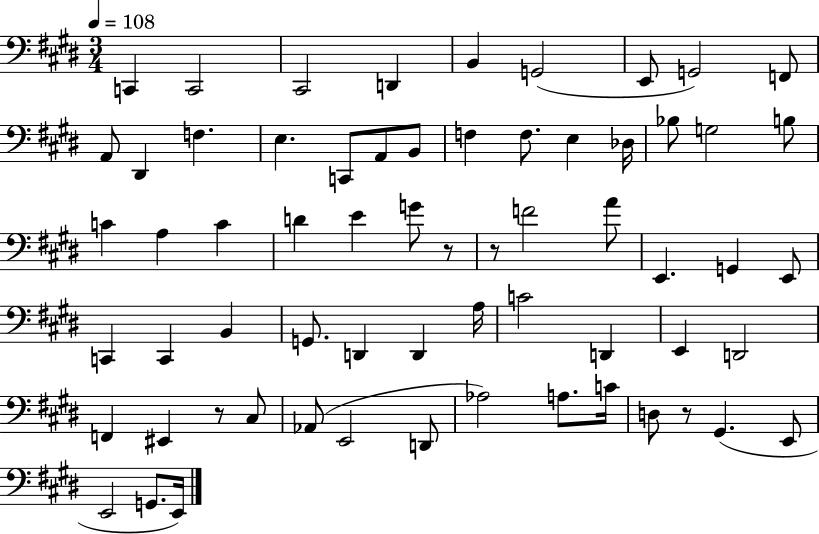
C2/q C2/h C#2/h D2/q B2/q G2/h E2/e G2/h F2/e A2/e D#2/q F3/q. E3/q. C2/e A2/e B2/e F3/q F3/e. E3/q Db3/s Bb3/e G3/h B3/e C4/q A3/q C4/q D4/q E4/q G4/e R/e R/e F4/h A4/e E2/q. G2/q E2/e C2/q C2/q B2/q G2/e. D2/q D2/q A3/s C4/h D2/q E2/q D2/h F2/q E#2/q R/e C#3/e Ab2/e E2/h D2/e Ab3/h A3/e. C4/s D3/e R/e G#2/q. E2/e E2/h G2/e. E2/s